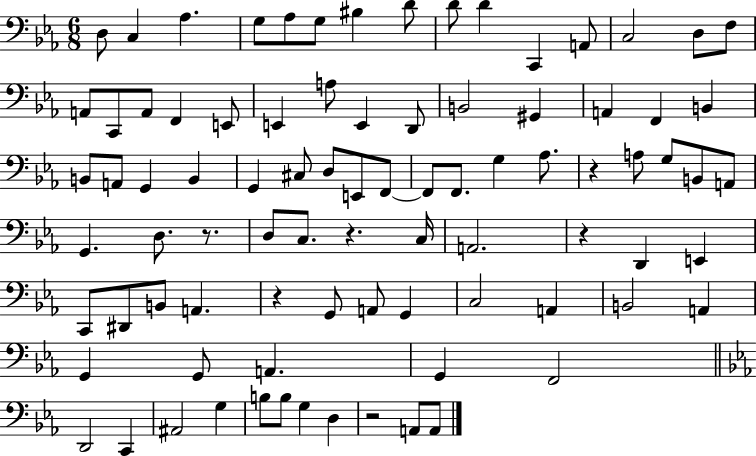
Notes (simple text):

D3/e C3/q Ab3/q. G3/e Ab3/e G3/e B#3/q D4/e D4/e D4/q C2/q A2/e C3/h D3/e F3/e A2/e C2/e A2/e F2/q E2/e E2/q A3/e E2/q D2/e B2/h G#2/q A2/q F2/q B2/q B2/e A2/e G2/q B2/q G2/q C#3/e D3/e E2/e F2/e F2/e F2/e. G3/q Ab3/e. R/q A3/e G3/e B2/e A2/e G2/q. D3/e. R/e. D3/e C3/e. R/q. C3/s A2/h. R/q D2/q E2/q C2/e D#2/e B2/e A2/q. R/q G2/e A2/e G2/q C3/h A2/q B2/h A2/q G2/q G2/e A2/q. G2/q F2/h D2/h C2/q A#2/h G3/q B3/e B3/e G3/q D3/q R/h A2/e A2/e